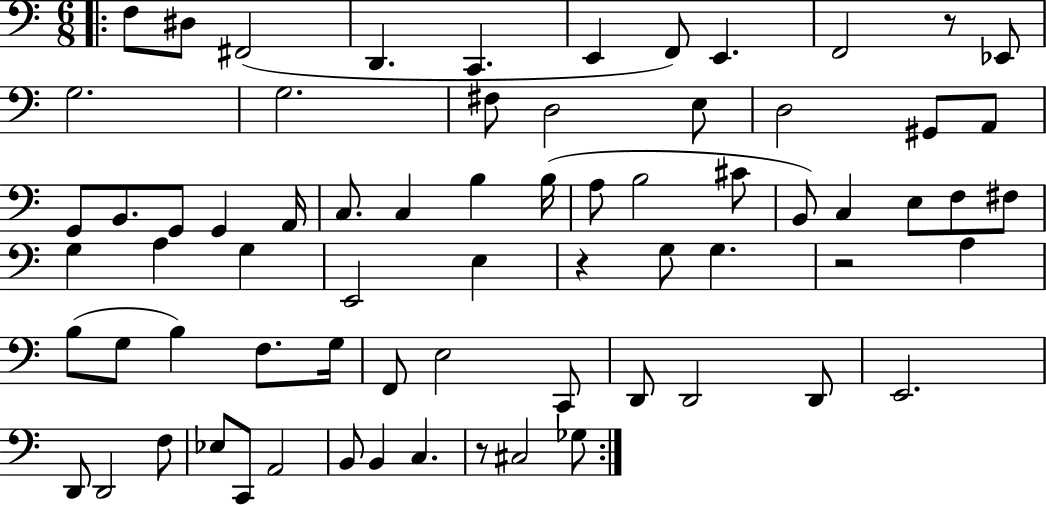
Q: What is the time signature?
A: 6/8